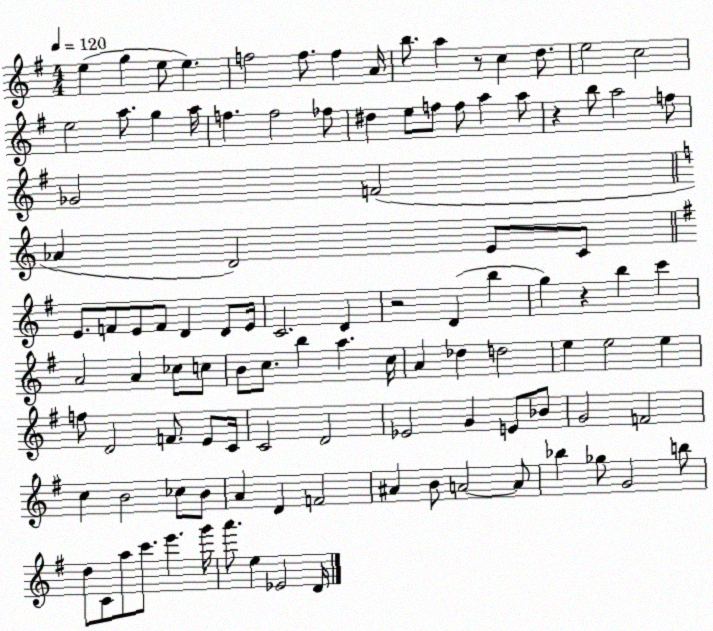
X:1
T:
M:4/4
L:1/8
Q:1/4=120
K:G
(e2 g2 e e3) | =f4 =f3/2 =f2 A/2 | b3/2 a2 z c2 d3/2 | e4 c4 |
e4 a3/2 g2 a/2 | =f3 =f4 _f | ^d2 e =f =f a2 a | z2 b a4 =f |
_G4 (=F4 ||
K:C
_A2 D4) E C ||
K:G
E3/2 =F E =F D2 D E/2 | C6 D2 | z4 (D2 b2 | g2) z2 b2 c'2 |
A4 A2 _c =c | B c3/2 b2 a3 c/2 | A2 _d2 =d4 | e2 e4 e2 |
=f D4 =F3/2 E C/2 | C4 D4 | _E4 G2 =E _B | G4 =F4 |
c2 B4 _c B | A2 D2 =F4 | ^A2 B =A4- =A | _b2 _g =G4 =b |
d C a c'3/2 e'3 g'/2 | a'3/2 e2 _E4 D/2 |]